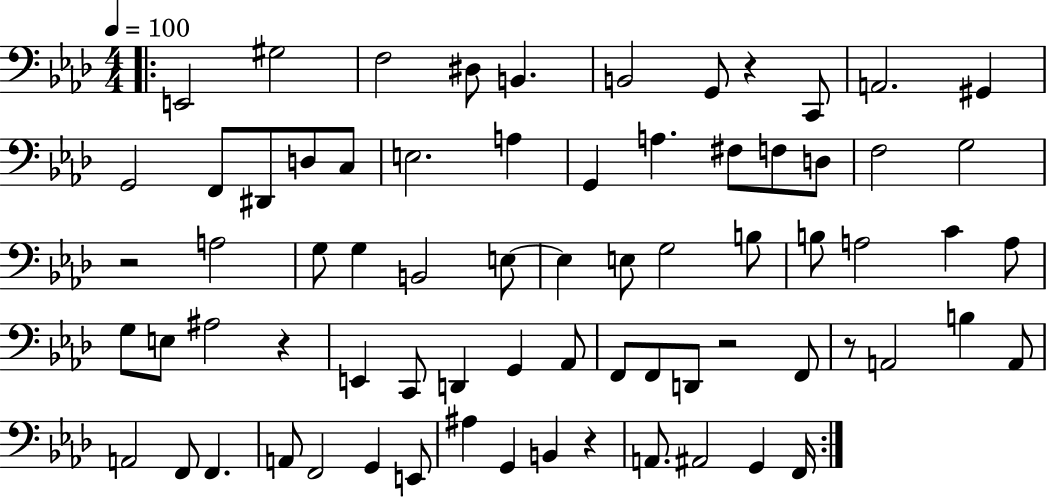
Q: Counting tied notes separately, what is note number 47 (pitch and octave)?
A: F2